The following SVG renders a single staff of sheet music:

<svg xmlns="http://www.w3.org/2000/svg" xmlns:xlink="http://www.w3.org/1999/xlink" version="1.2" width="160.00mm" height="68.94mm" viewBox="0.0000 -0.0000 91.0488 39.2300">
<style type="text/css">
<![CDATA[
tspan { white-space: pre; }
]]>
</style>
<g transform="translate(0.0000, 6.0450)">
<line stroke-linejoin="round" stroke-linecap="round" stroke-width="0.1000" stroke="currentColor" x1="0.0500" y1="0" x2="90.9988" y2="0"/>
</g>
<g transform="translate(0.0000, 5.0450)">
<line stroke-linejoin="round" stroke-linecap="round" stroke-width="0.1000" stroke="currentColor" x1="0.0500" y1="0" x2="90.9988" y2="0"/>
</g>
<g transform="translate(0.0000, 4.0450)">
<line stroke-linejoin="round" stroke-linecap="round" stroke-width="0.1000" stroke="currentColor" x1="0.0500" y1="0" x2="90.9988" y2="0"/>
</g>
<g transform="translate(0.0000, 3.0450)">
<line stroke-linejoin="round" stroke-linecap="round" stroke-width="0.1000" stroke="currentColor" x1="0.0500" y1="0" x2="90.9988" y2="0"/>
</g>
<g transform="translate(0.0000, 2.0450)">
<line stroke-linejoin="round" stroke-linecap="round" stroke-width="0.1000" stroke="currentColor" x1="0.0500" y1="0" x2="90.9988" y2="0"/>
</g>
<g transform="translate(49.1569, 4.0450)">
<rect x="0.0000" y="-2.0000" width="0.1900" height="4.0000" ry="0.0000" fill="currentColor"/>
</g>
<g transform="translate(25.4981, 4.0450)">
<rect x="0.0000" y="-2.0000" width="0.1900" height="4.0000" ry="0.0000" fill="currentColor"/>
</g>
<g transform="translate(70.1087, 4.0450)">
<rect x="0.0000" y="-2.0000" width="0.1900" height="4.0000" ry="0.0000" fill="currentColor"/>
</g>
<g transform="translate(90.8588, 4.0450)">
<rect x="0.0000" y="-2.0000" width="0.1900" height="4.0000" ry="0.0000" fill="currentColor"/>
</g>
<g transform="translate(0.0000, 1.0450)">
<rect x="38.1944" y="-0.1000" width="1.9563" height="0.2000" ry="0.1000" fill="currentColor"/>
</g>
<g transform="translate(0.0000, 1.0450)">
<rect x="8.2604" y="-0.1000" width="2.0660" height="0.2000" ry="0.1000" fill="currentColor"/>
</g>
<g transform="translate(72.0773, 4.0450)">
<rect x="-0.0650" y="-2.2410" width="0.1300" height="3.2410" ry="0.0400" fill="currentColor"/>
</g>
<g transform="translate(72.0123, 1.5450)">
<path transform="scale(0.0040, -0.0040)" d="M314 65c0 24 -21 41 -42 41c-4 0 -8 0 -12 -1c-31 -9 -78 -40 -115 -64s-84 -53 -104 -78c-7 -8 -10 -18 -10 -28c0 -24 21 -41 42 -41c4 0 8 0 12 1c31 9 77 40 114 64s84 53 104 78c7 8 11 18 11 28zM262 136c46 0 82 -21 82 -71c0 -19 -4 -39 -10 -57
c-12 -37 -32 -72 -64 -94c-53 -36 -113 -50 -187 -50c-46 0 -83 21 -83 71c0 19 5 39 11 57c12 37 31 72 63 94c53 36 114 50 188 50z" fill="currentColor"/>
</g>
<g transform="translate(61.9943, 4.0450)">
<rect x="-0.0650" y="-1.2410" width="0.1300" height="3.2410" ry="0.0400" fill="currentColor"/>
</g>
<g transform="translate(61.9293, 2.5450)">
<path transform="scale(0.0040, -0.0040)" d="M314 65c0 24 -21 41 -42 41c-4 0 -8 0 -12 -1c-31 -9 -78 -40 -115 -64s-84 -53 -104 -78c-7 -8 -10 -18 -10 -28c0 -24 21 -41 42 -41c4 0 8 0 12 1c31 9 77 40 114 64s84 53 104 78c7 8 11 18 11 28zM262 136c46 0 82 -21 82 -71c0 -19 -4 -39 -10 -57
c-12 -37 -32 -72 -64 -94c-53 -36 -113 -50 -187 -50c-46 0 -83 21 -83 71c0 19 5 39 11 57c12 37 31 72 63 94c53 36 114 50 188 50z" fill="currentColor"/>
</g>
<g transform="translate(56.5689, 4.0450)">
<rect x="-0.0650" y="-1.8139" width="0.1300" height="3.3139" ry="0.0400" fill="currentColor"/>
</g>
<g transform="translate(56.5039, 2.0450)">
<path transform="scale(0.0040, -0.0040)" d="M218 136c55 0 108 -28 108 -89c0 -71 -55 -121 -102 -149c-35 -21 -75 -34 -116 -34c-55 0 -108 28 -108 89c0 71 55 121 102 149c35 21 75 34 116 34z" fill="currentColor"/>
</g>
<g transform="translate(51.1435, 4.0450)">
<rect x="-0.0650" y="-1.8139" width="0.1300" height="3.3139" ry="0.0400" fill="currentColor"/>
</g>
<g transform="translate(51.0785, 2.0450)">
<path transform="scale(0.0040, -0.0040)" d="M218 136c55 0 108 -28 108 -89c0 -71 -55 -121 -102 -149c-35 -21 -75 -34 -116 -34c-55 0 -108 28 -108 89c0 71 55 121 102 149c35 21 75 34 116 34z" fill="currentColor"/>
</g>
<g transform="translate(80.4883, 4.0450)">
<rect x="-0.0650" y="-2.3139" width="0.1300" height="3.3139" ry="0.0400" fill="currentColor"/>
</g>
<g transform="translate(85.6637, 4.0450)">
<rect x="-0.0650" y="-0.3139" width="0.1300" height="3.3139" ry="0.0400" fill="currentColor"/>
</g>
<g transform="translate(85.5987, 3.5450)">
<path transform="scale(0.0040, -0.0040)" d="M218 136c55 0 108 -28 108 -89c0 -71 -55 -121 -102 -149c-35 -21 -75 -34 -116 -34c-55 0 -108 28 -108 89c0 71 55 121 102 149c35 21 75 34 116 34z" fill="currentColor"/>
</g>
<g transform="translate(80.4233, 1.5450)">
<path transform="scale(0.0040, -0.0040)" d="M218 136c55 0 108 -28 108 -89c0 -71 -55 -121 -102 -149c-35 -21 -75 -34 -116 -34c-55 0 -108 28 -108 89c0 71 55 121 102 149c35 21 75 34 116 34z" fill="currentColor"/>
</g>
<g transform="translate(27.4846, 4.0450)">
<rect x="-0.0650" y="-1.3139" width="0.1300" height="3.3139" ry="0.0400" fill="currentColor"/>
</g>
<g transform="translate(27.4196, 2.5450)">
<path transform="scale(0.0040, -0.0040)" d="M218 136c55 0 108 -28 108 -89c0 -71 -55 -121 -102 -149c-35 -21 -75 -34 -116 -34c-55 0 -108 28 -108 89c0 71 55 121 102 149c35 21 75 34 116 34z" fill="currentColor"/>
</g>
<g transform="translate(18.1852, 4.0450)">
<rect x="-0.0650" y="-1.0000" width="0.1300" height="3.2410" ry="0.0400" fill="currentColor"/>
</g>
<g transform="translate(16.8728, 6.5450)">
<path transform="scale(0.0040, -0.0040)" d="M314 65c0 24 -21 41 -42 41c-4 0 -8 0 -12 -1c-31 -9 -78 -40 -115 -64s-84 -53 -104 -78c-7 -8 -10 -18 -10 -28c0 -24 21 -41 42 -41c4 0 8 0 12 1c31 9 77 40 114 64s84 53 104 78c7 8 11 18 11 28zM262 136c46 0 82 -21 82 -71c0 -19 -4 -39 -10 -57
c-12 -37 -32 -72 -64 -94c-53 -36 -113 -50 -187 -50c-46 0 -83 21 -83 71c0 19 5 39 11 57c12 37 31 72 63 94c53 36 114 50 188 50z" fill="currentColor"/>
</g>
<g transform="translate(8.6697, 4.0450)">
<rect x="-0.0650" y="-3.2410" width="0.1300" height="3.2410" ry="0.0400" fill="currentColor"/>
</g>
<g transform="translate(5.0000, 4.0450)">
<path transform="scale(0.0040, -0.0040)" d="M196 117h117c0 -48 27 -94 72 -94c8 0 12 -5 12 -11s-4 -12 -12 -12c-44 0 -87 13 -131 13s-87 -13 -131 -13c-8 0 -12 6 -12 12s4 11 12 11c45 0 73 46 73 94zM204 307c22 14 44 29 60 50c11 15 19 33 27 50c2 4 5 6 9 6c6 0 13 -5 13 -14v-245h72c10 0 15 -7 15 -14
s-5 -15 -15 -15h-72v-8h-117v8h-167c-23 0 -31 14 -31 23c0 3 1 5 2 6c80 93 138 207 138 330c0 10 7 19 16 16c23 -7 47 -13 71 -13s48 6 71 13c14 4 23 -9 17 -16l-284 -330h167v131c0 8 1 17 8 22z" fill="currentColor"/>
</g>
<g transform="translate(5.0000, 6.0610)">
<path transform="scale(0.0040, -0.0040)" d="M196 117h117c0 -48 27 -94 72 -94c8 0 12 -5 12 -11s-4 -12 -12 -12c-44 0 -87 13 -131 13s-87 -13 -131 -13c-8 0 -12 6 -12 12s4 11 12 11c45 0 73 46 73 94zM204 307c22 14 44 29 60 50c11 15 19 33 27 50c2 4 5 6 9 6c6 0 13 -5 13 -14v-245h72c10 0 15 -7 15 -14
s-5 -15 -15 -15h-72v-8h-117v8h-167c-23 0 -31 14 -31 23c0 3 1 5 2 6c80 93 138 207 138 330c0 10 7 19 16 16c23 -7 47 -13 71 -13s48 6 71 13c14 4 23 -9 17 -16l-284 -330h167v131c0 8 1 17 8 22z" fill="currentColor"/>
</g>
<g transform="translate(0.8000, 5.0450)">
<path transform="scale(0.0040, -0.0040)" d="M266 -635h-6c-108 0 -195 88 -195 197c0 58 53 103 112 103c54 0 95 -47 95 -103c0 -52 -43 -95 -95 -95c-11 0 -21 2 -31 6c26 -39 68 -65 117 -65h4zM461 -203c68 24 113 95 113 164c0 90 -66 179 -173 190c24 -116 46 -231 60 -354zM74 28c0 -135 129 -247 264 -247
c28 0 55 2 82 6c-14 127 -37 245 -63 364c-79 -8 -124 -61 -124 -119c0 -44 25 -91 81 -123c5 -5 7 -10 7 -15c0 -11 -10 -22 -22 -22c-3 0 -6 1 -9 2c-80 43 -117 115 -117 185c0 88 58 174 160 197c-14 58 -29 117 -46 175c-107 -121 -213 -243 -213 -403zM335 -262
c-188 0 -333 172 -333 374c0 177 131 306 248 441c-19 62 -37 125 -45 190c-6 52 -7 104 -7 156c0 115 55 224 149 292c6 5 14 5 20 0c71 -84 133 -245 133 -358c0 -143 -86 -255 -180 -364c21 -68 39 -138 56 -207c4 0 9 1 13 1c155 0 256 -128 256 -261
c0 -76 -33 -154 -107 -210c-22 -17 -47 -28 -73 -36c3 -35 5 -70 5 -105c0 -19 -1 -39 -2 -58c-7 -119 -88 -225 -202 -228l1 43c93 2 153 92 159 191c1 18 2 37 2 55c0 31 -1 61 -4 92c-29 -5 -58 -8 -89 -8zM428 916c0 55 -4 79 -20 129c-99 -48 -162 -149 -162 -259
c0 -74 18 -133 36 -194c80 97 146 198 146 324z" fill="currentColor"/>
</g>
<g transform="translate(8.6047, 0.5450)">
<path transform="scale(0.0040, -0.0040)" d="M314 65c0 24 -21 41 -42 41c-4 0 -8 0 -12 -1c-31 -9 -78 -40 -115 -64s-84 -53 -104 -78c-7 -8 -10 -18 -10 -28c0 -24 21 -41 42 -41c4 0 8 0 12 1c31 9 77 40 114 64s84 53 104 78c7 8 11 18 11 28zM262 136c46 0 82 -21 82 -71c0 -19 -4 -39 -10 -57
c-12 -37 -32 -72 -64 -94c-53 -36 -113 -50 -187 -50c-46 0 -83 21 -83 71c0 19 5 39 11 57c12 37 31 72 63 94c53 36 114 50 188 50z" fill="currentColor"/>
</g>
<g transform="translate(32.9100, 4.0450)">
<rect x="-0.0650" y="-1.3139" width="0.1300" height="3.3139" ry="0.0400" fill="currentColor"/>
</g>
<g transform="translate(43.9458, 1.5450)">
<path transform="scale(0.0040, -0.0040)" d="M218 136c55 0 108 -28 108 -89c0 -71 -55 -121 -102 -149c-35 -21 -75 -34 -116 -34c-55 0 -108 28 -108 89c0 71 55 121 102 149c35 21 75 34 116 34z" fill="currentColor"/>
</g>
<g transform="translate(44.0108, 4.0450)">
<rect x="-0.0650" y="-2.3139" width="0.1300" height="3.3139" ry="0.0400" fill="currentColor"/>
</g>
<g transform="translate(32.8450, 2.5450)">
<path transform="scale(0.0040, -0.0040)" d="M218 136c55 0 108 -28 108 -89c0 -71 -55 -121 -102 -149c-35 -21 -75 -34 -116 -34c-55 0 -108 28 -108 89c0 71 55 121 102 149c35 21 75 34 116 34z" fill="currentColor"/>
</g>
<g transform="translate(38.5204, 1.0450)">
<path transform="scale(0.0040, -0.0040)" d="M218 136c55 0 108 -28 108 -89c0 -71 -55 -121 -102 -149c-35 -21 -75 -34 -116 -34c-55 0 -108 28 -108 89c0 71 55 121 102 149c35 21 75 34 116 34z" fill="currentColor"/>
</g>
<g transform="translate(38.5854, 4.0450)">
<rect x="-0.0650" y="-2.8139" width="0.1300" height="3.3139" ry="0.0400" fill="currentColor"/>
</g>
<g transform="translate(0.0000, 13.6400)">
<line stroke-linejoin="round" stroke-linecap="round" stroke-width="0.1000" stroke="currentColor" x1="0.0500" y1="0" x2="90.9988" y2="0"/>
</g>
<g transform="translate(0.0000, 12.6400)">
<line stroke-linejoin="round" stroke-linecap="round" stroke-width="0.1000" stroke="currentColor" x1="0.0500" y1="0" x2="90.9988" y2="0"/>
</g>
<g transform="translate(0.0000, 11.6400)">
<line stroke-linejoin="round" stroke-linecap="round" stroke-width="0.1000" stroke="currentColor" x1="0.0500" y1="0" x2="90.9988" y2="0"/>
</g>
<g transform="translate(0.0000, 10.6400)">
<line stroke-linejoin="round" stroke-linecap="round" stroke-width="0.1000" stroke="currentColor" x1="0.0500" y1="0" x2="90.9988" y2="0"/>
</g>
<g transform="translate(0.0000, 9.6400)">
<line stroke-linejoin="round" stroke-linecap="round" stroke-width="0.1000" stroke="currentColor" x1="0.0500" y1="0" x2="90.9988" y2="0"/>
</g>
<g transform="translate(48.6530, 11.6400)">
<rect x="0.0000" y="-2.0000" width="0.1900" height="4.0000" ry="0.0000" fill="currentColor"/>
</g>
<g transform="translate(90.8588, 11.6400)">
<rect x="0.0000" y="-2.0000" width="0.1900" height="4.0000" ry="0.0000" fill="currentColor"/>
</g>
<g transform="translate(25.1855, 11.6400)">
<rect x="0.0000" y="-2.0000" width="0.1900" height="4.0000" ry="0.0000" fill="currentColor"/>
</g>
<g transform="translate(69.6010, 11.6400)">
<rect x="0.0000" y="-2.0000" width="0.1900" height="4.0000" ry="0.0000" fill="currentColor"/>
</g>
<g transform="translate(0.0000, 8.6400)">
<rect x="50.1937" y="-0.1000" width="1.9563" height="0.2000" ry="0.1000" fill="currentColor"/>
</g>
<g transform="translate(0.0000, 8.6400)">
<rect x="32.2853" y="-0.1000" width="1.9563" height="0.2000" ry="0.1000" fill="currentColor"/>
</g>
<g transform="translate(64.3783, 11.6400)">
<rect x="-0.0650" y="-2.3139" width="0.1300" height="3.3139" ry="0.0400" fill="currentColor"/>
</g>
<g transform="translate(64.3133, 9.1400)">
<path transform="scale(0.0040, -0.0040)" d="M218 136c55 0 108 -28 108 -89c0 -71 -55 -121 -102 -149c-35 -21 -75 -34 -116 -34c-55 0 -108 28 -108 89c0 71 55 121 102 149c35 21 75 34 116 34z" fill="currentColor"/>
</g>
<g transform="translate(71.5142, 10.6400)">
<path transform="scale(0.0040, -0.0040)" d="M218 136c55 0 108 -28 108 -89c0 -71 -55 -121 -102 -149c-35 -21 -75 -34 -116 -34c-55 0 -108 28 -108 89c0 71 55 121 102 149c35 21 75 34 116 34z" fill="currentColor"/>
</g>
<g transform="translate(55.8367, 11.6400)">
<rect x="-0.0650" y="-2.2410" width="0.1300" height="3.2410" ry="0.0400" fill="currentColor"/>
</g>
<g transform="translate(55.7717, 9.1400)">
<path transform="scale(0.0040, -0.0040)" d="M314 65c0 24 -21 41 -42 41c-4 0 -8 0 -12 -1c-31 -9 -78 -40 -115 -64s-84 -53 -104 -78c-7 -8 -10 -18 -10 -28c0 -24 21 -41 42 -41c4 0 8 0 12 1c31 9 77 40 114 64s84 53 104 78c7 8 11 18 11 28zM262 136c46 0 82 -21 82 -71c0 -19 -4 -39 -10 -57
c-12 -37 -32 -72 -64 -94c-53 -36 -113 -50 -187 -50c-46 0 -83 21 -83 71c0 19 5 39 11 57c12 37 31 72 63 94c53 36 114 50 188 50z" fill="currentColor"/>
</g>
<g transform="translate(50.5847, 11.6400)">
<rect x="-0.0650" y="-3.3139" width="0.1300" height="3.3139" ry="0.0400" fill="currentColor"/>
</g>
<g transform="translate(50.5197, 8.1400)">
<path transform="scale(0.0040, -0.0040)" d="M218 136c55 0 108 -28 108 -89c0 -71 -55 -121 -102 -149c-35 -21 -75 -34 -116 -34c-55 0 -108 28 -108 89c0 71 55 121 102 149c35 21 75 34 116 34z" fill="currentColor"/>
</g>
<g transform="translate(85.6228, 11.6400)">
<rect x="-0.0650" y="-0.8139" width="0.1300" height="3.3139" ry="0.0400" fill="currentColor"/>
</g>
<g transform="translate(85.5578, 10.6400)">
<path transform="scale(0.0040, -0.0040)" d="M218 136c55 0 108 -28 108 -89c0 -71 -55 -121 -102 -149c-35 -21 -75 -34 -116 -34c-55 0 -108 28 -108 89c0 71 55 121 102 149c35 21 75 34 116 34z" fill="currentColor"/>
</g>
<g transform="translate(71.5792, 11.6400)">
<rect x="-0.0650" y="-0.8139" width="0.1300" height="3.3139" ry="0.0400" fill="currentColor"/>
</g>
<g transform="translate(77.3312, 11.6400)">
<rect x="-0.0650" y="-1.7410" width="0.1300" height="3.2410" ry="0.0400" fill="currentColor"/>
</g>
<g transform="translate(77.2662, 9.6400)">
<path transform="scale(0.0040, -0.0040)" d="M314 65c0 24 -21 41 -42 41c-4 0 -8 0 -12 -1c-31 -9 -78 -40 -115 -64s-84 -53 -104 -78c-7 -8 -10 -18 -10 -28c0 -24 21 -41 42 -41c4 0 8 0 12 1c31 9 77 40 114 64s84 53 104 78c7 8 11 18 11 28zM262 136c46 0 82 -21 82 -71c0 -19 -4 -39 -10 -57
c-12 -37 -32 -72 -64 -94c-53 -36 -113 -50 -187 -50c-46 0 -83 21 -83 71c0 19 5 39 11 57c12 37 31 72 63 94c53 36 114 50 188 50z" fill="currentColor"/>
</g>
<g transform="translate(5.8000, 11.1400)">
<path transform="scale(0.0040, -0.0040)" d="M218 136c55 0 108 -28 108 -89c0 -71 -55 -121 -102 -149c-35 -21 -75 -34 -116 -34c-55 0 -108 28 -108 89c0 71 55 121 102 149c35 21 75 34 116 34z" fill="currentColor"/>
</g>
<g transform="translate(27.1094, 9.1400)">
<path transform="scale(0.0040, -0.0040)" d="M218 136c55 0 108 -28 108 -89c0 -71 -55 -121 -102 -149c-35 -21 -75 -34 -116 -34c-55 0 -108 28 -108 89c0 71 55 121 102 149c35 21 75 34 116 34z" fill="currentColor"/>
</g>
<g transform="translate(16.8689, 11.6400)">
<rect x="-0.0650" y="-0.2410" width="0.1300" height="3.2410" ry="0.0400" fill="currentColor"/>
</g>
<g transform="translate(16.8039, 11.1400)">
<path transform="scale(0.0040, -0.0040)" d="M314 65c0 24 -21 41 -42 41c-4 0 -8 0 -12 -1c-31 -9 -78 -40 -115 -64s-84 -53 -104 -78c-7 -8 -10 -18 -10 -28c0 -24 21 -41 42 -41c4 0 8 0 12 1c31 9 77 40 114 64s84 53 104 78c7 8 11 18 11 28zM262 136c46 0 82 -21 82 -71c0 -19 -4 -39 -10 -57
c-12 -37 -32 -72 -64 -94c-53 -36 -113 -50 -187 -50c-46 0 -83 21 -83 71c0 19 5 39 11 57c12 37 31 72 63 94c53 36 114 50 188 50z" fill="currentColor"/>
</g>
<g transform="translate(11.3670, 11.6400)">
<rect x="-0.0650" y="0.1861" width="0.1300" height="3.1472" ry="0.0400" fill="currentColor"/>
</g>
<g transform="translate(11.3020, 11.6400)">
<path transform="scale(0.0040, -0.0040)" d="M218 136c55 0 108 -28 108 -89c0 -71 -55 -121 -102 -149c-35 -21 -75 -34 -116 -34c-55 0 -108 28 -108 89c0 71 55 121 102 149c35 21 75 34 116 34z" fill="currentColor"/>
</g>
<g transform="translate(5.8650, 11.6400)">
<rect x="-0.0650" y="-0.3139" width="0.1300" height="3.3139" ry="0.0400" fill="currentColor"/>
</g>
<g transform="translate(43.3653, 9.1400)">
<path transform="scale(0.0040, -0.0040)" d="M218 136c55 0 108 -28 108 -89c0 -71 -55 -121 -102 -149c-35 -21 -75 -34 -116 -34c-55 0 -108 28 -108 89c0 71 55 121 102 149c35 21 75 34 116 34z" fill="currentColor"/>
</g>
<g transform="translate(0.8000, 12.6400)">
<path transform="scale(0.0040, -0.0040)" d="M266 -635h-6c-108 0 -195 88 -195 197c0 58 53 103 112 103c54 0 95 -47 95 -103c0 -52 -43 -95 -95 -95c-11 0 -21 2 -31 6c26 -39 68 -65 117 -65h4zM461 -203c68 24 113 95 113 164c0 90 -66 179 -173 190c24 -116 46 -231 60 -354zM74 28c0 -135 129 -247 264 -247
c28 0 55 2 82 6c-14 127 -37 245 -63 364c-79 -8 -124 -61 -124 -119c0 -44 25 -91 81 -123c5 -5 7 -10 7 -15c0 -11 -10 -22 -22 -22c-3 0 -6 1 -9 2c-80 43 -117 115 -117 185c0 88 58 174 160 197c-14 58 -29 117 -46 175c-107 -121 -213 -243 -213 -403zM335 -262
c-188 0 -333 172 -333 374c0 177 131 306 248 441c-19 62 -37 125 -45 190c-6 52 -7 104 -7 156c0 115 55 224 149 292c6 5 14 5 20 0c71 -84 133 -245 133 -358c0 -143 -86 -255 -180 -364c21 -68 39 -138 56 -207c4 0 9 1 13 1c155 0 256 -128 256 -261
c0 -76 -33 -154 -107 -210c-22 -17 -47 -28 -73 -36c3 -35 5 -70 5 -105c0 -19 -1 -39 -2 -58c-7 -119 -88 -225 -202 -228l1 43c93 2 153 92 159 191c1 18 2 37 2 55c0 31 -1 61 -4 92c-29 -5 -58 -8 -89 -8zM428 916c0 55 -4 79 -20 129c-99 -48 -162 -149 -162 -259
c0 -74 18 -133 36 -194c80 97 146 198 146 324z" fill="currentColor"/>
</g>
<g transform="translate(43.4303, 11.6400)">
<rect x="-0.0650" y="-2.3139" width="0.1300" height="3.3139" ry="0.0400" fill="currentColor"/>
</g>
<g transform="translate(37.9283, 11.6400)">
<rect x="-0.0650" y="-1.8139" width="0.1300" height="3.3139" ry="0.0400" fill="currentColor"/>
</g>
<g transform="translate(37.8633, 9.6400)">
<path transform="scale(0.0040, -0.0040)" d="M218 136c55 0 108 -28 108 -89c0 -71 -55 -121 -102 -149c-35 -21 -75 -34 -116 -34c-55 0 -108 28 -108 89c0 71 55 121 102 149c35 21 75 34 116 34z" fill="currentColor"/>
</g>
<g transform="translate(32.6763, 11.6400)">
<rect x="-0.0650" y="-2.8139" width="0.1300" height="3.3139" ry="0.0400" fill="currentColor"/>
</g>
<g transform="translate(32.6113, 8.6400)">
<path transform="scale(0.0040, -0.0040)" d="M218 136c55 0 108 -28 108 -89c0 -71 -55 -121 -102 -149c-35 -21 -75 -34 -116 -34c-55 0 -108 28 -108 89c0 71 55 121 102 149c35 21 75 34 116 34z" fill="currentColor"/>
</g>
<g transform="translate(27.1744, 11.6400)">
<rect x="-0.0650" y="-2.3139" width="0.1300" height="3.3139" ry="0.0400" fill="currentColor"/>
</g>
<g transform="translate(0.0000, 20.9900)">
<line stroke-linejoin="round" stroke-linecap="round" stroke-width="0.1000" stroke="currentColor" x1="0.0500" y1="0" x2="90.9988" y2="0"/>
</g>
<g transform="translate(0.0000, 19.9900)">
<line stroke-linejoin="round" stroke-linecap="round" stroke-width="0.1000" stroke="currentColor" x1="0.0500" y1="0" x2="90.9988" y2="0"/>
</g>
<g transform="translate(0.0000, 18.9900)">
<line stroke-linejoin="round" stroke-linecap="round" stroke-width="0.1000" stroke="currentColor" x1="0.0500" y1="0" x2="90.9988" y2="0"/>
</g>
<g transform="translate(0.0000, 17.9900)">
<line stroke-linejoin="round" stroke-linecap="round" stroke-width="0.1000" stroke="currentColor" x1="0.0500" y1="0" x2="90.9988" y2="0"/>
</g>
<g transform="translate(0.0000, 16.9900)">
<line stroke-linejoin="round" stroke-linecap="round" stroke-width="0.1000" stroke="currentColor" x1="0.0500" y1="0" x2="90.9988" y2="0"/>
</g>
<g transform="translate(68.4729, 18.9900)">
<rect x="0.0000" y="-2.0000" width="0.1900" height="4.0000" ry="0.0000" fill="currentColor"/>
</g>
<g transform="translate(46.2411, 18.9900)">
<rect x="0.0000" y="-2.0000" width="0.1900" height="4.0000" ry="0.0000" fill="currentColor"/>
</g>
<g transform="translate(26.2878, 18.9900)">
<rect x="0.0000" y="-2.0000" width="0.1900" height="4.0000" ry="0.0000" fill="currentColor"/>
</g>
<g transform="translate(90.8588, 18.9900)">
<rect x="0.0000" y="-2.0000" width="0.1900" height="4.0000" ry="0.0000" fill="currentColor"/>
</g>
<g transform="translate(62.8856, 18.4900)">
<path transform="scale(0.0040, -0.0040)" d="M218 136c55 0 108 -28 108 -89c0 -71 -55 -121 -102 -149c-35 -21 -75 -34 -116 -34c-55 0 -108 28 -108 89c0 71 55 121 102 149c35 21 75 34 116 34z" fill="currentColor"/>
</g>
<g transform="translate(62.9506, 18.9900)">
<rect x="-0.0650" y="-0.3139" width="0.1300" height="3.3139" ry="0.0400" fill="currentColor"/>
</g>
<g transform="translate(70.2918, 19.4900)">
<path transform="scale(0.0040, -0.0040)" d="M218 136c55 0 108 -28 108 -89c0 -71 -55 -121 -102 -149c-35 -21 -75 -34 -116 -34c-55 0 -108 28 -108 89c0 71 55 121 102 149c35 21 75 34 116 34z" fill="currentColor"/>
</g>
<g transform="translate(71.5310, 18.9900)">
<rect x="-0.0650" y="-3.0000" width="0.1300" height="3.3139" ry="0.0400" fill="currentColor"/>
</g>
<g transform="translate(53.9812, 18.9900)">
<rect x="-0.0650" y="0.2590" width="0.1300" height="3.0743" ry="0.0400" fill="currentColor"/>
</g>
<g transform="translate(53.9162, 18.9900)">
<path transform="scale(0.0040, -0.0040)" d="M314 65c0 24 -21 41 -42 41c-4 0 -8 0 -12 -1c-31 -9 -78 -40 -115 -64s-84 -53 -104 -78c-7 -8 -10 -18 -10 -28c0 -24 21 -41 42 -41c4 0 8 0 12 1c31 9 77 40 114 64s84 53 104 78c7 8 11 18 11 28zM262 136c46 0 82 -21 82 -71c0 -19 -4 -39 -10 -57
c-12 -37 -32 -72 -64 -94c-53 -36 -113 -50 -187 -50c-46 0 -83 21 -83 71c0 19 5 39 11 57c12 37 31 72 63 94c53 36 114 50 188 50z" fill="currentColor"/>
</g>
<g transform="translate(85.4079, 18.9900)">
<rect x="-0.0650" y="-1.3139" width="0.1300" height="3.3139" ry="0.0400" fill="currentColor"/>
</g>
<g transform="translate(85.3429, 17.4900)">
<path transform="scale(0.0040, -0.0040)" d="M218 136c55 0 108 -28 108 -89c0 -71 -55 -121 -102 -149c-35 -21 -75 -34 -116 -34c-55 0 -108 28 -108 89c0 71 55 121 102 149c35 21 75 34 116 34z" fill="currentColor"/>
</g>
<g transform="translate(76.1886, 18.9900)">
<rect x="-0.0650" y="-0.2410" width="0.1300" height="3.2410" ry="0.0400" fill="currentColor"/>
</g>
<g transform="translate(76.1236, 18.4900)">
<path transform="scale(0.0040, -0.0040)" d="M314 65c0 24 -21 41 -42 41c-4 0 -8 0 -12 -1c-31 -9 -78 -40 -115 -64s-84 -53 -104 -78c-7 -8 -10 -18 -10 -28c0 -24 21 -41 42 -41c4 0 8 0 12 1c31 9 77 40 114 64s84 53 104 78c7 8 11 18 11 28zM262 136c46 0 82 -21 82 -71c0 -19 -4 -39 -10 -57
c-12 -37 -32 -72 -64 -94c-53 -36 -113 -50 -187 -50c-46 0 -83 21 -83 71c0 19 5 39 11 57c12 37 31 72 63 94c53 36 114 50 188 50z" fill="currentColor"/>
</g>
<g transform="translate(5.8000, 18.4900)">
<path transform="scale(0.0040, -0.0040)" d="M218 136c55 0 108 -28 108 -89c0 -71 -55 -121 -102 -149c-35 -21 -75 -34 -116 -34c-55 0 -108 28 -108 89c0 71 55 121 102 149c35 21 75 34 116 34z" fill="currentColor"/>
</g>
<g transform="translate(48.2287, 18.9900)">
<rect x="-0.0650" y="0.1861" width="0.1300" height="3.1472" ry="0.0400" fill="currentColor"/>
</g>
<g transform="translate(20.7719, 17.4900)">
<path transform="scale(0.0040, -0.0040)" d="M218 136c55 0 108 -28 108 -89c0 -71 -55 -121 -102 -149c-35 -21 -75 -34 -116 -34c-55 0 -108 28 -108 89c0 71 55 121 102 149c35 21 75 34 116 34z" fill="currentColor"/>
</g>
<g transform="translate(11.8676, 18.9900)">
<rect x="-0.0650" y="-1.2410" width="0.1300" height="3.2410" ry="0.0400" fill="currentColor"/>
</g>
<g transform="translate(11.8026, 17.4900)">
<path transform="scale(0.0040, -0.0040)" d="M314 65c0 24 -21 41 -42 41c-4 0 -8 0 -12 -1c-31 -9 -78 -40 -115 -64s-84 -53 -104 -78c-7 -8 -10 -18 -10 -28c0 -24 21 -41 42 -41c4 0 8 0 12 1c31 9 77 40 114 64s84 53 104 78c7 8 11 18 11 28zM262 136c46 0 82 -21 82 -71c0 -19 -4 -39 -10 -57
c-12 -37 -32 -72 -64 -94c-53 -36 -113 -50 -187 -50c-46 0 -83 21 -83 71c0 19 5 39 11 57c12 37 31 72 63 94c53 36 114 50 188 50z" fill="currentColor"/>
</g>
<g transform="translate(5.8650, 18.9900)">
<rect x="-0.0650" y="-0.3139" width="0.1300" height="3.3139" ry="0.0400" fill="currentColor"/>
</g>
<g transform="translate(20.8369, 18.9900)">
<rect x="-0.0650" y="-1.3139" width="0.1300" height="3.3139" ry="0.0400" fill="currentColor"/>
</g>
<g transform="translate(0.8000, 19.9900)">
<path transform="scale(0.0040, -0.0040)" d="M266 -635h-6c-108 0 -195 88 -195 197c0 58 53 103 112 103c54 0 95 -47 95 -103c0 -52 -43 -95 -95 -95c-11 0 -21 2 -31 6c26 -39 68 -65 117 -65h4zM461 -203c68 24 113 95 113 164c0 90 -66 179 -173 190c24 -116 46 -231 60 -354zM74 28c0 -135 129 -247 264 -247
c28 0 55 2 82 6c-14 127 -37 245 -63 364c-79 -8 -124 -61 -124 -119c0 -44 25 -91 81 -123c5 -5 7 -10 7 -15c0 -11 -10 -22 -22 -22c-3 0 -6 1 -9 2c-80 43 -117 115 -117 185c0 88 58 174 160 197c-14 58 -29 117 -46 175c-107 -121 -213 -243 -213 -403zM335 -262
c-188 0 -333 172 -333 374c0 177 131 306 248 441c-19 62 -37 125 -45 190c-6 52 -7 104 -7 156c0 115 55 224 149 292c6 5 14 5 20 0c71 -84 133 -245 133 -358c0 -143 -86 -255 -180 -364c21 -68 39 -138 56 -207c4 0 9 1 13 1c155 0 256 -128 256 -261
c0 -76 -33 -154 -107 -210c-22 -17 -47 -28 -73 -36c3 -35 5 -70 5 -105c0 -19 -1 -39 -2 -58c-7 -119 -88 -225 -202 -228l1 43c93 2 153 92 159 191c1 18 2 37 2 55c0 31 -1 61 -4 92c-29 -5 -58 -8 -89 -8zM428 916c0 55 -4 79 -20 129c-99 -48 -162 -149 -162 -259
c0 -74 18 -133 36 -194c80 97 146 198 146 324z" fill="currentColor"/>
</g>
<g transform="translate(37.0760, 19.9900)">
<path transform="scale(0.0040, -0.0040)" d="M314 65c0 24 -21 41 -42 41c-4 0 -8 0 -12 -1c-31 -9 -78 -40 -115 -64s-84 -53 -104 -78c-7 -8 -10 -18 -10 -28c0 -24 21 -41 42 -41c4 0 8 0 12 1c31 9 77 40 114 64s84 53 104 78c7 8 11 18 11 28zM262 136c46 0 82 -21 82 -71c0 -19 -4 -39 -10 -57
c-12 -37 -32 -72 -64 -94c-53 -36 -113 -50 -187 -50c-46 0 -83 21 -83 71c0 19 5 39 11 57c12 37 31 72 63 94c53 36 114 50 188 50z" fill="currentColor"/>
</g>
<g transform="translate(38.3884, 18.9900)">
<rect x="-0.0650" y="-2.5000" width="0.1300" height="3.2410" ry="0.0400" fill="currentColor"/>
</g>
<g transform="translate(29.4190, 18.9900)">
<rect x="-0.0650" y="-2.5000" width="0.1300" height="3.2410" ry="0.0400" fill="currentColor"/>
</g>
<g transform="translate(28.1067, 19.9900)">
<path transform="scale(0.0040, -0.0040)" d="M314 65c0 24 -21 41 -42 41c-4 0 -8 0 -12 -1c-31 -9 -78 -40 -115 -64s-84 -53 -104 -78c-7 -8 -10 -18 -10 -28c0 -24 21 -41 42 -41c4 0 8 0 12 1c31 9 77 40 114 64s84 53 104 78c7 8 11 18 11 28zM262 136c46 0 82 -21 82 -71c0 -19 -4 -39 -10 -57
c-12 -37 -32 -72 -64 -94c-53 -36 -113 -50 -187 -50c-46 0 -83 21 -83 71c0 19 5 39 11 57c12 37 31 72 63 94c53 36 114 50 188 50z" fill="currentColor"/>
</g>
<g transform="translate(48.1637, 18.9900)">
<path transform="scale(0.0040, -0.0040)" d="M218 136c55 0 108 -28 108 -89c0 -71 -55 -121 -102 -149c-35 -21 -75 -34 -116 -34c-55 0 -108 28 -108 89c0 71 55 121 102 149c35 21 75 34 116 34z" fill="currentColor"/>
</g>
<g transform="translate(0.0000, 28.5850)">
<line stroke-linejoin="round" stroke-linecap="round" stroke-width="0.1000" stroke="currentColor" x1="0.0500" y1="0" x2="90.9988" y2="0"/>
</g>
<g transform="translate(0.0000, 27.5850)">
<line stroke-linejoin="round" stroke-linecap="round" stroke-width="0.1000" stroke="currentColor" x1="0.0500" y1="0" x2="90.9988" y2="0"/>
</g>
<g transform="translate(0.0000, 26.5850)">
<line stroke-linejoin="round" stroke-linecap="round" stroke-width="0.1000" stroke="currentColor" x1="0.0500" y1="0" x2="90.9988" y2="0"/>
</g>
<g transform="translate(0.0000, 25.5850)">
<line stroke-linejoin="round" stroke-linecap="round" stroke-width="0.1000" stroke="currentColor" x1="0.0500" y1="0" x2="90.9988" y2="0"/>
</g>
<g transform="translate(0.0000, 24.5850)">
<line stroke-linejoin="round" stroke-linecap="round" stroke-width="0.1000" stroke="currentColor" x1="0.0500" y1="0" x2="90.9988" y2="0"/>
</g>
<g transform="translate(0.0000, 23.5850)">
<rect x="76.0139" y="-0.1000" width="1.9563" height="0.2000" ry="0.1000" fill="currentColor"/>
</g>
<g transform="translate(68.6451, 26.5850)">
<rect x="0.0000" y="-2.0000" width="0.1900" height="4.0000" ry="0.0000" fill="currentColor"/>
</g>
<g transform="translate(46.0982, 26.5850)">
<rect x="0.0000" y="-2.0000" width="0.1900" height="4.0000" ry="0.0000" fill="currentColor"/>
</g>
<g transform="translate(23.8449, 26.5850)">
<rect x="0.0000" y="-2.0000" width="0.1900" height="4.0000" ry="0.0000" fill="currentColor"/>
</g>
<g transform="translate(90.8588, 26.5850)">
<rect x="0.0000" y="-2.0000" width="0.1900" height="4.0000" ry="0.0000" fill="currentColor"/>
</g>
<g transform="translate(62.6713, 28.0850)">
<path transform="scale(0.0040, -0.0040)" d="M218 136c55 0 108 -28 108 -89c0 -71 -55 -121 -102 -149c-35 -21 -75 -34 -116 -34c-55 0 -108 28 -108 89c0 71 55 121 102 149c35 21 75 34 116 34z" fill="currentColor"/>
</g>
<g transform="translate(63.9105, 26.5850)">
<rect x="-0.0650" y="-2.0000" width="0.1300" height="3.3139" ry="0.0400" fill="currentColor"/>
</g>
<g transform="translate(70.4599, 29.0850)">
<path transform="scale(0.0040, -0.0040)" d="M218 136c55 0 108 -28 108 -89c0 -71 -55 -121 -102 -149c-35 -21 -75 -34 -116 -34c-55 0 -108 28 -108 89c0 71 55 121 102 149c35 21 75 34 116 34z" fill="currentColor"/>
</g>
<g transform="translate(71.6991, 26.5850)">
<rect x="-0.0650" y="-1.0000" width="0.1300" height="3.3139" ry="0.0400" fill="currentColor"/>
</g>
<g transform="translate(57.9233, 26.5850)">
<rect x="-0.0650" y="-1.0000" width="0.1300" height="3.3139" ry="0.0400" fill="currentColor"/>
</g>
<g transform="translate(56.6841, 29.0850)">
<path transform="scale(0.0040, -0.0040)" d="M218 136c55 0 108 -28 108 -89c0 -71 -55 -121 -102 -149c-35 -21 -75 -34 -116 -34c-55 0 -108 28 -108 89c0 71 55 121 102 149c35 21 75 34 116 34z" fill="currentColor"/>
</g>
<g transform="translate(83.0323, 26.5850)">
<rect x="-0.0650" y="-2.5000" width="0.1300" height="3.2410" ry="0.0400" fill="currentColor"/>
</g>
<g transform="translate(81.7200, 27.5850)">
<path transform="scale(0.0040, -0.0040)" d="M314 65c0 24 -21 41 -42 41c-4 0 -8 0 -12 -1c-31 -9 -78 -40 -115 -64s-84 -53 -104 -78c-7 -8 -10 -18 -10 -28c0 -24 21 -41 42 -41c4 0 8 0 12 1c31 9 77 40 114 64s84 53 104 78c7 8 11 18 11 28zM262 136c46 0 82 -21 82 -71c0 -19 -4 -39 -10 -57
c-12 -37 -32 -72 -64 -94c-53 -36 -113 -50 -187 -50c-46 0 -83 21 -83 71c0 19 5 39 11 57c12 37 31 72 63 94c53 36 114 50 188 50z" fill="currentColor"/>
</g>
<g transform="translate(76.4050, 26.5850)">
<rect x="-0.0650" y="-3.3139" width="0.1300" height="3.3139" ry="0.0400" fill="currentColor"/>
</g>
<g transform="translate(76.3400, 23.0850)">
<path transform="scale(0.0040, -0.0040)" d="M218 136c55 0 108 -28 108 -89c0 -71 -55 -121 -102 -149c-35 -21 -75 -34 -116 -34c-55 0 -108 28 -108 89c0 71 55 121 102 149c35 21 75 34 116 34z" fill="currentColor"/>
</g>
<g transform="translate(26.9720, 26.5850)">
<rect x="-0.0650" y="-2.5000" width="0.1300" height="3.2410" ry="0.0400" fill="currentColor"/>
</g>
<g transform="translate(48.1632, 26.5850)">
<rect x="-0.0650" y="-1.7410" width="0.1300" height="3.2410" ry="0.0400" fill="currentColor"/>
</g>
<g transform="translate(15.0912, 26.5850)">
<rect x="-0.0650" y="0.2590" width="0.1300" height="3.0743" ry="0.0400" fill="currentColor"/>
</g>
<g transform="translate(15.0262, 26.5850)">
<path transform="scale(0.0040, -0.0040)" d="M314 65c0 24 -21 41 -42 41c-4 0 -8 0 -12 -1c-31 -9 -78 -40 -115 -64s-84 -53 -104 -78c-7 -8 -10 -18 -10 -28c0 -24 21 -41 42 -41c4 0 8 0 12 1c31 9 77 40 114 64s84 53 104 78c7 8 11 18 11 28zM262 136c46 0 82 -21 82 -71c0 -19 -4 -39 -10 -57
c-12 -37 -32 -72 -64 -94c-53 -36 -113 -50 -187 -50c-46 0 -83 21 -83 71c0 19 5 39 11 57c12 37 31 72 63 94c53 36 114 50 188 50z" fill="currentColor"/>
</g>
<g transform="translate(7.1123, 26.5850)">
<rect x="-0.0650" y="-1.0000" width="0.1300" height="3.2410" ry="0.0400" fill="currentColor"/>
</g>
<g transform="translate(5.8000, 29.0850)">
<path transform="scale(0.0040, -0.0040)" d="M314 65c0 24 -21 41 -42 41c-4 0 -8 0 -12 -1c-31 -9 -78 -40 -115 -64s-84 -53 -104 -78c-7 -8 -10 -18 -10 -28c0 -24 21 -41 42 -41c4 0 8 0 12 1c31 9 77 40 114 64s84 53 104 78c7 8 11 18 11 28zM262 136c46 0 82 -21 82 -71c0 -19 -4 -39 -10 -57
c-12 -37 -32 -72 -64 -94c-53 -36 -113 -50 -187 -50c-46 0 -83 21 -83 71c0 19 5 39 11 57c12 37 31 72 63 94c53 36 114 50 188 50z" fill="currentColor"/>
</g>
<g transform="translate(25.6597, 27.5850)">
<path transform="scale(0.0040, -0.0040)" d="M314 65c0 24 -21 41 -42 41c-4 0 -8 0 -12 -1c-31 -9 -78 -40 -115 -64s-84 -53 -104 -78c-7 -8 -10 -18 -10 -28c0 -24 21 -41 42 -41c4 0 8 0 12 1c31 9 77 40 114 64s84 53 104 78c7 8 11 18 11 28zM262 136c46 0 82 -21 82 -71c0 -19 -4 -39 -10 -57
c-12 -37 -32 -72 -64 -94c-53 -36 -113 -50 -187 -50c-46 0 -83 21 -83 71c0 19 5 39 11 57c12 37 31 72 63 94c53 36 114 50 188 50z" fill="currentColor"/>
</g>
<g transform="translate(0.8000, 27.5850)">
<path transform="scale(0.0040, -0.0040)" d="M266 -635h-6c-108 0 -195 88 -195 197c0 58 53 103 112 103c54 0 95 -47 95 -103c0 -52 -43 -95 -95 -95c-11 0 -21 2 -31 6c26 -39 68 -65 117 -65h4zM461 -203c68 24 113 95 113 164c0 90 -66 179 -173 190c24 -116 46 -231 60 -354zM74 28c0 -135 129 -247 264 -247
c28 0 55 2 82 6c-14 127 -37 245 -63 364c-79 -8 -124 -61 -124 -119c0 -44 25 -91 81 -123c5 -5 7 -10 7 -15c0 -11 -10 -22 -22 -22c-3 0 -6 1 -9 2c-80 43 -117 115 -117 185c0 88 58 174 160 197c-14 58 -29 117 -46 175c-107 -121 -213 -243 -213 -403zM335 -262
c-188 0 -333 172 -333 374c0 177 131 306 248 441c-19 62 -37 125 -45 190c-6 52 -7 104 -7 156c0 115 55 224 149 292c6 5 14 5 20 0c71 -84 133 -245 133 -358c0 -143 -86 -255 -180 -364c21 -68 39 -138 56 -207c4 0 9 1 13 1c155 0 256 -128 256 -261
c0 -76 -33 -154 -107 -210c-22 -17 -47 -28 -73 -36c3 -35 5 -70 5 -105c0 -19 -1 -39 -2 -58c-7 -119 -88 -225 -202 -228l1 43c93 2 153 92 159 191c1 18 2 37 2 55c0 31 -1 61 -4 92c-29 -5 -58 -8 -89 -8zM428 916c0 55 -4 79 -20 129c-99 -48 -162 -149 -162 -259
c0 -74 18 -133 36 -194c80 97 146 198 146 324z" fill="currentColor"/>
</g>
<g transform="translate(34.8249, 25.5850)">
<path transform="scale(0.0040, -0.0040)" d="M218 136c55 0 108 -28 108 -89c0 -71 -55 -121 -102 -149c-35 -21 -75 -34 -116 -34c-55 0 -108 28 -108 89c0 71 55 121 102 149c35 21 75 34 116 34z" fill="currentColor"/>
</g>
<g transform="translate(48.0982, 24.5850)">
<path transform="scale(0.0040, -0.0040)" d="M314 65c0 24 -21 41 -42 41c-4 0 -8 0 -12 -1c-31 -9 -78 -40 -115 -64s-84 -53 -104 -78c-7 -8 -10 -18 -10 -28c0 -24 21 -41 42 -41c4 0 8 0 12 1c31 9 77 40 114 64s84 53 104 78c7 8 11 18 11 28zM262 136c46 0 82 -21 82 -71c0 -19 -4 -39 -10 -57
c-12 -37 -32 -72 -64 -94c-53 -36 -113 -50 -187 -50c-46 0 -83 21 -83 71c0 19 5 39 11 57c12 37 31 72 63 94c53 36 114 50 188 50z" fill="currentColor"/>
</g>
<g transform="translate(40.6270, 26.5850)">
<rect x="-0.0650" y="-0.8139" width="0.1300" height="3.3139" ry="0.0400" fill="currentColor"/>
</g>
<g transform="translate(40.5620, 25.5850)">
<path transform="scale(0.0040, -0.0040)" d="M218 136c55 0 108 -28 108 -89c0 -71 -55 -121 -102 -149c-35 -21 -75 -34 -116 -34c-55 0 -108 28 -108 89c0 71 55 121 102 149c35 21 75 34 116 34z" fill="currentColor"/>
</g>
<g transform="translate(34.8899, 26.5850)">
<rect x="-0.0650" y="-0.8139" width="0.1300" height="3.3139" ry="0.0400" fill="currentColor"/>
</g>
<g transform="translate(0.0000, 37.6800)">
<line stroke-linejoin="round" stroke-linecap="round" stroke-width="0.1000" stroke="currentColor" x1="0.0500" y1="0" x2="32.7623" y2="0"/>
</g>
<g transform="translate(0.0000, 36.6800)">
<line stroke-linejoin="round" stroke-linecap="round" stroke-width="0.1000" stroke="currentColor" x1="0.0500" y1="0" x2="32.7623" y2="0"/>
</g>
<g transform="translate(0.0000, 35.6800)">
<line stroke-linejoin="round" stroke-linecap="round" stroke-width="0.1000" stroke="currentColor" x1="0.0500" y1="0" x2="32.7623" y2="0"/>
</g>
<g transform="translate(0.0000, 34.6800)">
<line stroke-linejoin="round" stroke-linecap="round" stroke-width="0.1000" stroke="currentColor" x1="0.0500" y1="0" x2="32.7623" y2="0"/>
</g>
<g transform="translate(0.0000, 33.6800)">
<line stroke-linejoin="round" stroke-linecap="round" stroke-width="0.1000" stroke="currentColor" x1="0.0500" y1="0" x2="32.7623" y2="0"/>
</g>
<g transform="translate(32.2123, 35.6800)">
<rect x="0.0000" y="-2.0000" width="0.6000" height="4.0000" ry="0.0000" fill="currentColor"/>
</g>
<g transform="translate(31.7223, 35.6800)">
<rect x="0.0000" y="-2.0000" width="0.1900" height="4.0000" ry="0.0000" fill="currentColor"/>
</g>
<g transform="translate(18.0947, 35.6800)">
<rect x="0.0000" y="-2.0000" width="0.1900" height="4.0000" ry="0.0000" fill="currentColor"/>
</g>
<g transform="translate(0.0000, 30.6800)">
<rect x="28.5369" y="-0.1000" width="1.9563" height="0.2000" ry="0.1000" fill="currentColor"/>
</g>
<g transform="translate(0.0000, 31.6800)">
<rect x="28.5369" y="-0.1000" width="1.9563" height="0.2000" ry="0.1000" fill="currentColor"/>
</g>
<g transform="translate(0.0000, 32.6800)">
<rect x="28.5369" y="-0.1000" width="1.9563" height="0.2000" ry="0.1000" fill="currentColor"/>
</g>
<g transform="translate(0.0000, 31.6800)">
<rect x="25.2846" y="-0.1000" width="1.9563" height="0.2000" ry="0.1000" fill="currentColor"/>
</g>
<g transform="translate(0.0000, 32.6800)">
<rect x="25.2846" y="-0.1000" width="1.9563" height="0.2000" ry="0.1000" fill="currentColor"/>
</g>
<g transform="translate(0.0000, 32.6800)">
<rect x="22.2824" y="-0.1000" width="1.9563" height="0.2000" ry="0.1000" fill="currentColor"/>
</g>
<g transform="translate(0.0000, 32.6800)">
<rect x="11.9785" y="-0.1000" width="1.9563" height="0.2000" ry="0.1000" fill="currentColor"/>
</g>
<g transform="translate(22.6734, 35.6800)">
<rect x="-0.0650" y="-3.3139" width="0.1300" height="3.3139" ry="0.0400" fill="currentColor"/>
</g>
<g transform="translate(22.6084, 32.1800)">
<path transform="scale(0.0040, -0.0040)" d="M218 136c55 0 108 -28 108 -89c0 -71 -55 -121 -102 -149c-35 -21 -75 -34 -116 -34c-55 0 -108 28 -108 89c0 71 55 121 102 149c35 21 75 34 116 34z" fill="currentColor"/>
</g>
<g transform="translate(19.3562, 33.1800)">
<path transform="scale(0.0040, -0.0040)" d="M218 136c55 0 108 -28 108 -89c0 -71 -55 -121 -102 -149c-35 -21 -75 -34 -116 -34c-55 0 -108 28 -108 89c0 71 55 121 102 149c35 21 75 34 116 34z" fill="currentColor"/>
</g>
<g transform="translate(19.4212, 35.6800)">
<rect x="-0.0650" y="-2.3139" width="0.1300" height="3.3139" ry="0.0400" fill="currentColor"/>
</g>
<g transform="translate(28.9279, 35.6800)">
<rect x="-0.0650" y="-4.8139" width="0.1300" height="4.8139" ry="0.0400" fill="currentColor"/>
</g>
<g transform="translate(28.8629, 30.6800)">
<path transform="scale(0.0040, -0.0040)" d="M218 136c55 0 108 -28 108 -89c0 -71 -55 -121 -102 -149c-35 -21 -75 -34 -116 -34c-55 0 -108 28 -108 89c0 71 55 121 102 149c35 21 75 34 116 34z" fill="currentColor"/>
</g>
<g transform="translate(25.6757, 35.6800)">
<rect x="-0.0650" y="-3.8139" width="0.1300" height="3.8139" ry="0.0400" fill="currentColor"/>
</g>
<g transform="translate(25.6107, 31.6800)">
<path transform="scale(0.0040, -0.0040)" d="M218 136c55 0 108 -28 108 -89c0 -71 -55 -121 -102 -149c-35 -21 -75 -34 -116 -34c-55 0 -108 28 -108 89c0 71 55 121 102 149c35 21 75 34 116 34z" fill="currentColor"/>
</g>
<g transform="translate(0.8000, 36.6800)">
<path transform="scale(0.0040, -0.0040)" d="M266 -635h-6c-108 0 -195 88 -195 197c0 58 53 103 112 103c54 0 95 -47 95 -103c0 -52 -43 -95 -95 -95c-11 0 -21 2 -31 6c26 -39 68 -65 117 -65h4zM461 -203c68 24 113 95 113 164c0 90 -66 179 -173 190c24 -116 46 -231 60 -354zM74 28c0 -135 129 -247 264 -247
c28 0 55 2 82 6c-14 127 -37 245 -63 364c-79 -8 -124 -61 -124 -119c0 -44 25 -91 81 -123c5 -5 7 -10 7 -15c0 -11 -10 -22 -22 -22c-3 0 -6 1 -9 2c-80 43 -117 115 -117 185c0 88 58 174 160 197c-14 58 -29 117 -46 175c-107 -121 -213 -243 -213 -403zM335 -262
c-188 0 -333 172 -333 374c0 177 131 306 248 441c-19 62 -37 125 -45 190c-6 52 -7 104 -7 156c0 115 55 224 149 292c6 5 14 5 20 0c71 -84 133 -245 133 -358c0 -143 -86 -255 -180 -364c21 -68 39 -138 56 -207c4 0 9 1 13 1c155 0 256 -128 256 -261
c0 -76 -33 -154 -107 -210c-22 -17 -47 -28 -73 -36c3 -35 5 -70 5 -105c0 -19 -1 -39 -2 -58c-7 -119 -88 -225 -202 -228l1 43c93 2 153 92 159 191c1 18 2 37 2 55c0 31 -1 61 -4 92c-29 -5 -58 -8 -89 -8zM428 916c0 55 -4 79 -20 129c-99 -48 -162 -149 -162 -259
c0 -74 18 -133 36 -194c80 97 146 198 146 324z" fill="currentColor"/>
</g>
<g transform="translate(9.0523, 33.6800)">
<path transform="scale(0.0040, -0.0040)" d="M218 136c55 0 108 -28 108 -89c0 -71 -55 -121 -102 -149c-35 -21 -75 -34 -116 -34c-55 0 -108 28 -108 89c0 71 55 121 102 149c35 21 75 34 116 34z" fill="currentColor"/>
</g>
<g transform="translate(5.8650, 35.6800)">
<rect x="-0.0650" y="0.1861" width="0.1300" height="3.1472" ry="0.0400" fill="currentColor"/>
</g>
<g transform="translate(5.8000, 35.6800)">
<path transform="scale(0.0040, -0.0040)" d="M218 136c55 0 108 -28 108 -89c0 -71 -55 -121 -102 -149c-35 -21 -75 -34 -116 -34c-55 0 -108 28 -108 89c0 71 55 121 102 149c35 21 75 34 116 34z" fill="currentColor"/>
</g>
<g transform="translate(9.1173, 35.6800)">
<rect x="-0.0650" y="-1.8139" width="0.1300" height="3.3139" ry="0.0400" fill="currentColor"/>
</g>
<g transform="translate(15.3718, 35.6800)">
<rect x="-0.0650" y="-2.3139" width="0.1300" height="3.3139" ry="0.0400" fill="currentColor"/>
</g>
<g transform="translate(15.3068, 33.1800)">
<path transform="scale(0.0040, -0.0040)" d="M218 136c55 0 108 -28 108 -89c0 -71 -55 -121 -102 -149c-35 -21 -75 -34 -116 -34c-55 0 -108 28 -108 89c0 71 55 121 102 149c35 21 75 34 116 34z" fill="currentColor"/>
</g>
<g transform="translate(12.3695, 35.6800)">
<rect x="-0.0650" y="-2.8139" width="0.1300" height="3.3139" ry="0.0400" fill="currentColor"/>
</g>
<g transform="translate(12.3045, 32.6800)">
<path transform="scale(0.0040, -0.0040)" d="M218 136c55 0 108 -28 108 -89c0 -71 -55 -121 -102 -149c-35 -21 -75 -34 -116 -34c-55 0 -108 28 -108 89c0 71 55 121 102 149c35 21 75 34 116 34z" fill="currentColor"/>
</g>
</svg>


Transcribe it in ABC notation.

X:1
T:
M:4/4
L:1/8
K:C
b4 D4 | e2 e2 a2 g2 | f2 f2 e4 | g4 g2 c2 |
c2 B2 c4 | g2 a2 f2 g2 | b2 g4 g2 | d2 f4 d2 |
c2 e4 e2 | G4 G4 | B2 B4 c2 | A2 c4 e2 |
D4 B4 | G4 d2 d2 | f4 D2 F2 | D2 b2 G4 |
B2 f2 a2 g2 | g2 b2 c'2 e'2 |]